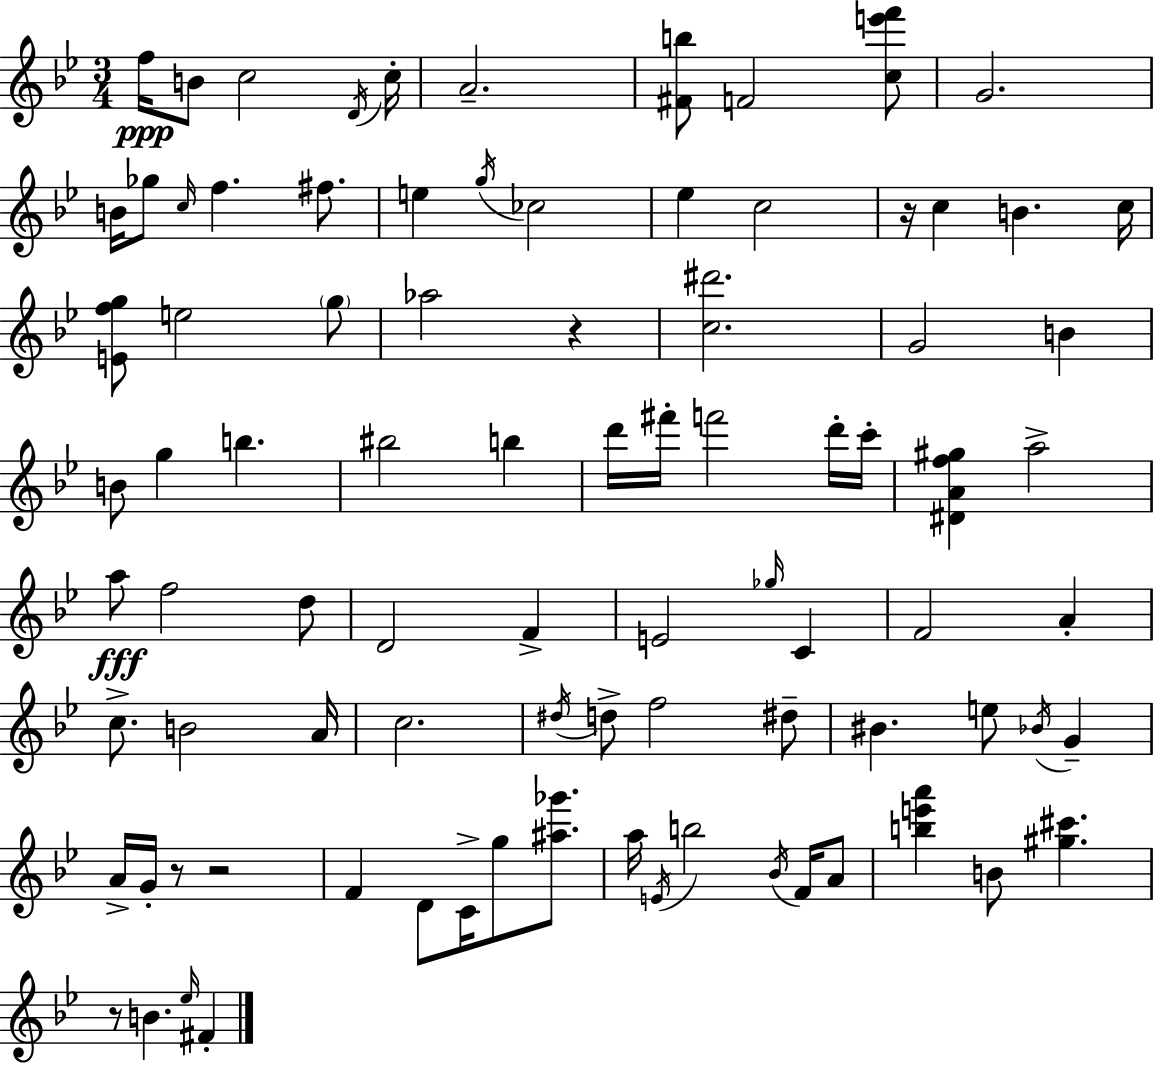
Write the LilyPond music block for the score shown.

{
  \clef treble
  \numericTimeSignature
  \time 3/4
  \key g \minor
  f''16\ppp b'8 c''2 \acciaccatura { d'16 } c''16-. | a'2.-- | <fis' b''>8 f'2 <c'' e''' f'''>8 | g'2. | \break b'16 ges''8 \grace { c''16 } f''4. fis''8. | e''4 \acciaccatura { g''16 } ces''2 | ees''4 c''2 | r16 c''4 b'4. c''16 | \break <e' f'' g''>8 e''2 \parenthesize g''8 | aes''2 r4 | <c'' dis'''>2. | g'2 b'4 | \break b'8 g''4 b''4. | bis''2 b''4 | d'''16 fis'''16-. f'''2 d'''16-. c'''16-. | <dis' a' f'' gis''>4 a''2-> | \break a''8\fff f''2 d''8 | d'2 f'4-> | e'2 \grace { ges''16 } c'4 | f'2 a'4-. | \break c''8.-> b'2 a'16 | c''2. | \acciaccatura { dis''16 } d''8-> f''2 dis''8-- | bis'4. e''8 \acciaccatura { bes'16 } g'4-- | \break a'16-> g'16-. r8 r2 | f'4 d'8 c'16-> g''8 <ais'' ges'''>8. | a''16 \acciaccatura { e'16 } b''2 \acciaccatura { bes'16 } f'16 a'8 | <b'' e''' a'''>4 b'8 <gis'' cis'''>4. | \break r8 b'4. \grace { ees''16 } fis'4-. | \bar "|."
}